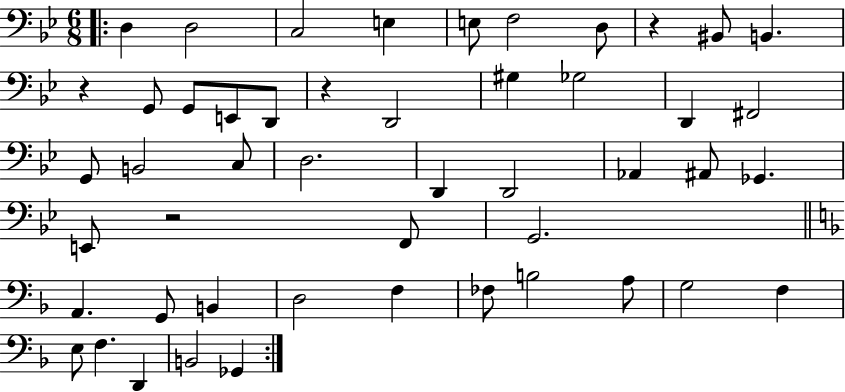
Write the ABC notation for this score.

X:1
T:
M:6/8
L:1/8
K:Bb clef=bass
|: D,2 D,4 | C,4 =E,2 | =E, F,4 D, | z2 ^B,, =B,,3 |
z2 G,, G,, =E,, D,, | z2 D,,4 | ^G,2 _G,4 | D,,2 ^F,,4 |
G,, =B,,4 C, | D,6 | D,,2 D,,4 | _A,,2 ^A,, _G,,3 |
=E,, z4 F,, | G,,6 ||
K:F clef=bass
A,,3 G,, =B,,2 | D,4 F,2 | _F, =B,4 A, | G,4 F,2 |
E, F,3 D,,2 | =B,,4 _G,,2 :|